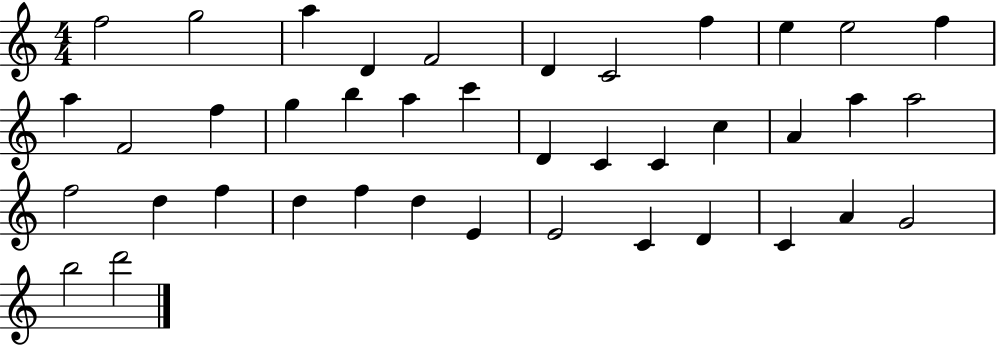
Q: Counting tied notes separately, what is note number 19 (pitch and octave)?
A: D4